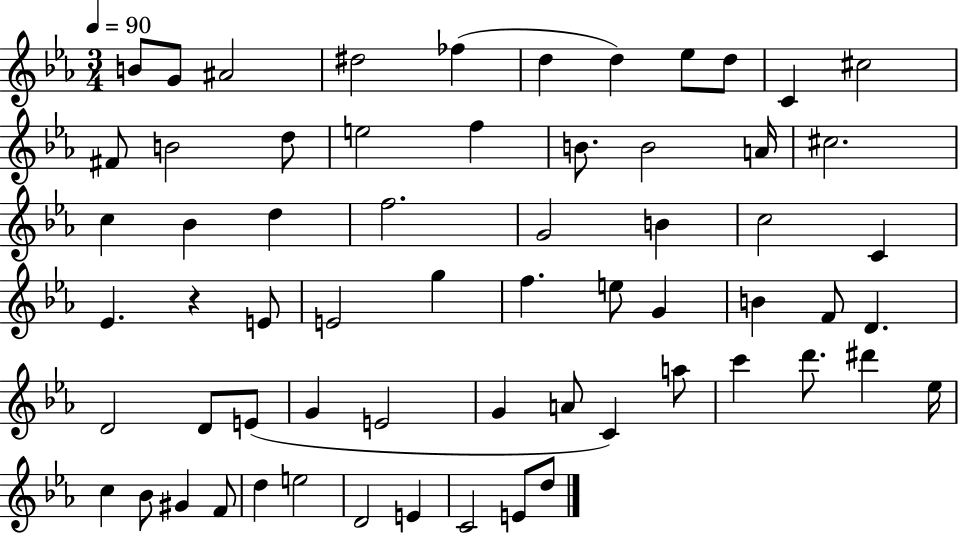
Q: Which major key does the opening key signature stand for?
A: Eb major